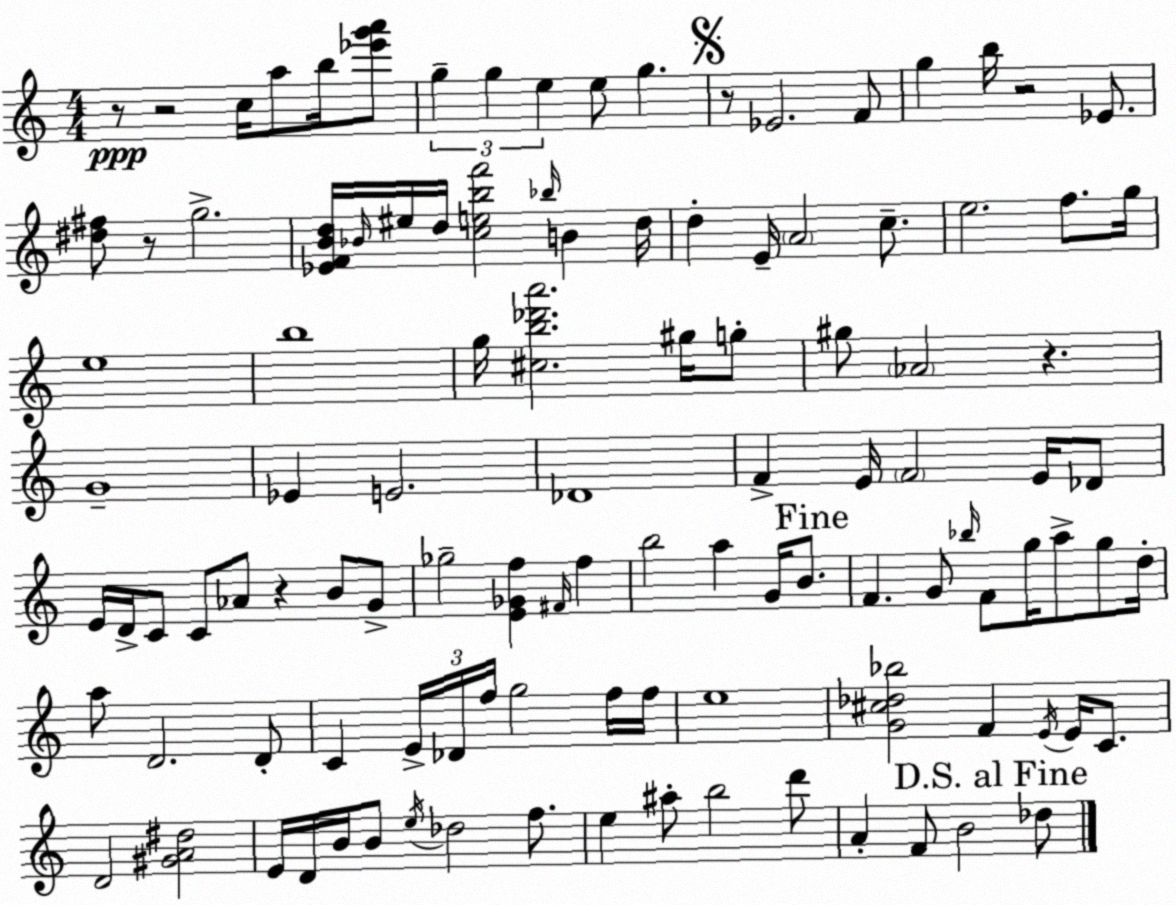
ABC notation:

X:1
T:
M:4/4
L:1/8
K:C
!ppp!z z4 c/2 a b/2 [_e'g'a'] | (3!tenuto!g2 g2 e2 e g3 !segno!| z _E6 F | g2 b/2 z4 _E3/2 |
[^d^f] z !accent!g6 | [_EFBd]/2 {_B/2} ^e/2 d/2 [c=e=bf']4 {_b/2} =B2 d/2 | .d2 !tenuto!E/2 A4 !tenuto!c3/2 | e6 f3/2 g/2 |
e8 | b8 | g/2 [^cb_d'a']6 ^g/2 .=g | ^g _A4 z3 |
!tenuto!G8 | _E2 =E6 | _D8 | !accent!F2 E/2 F4 E/2 _D |
E/2 !accent!D/2 C C _A z2 B !accent!G | !tenuto!_g4 [E_Gf]2 {^F/2} =f2 | b4 a2 G/2 B3/2 "^Fine"| F3 G {_b/2} F g/2 !accent!a g .d/2 |
a D6 .D | C2 (3!accent!E/2 _D/2 f/2 g4 f/2 f/2 | e8 | [G^c_d_b]4 F2 {/E/2} E/2 =C3/2 |
D4 [^GA^d]4 | E/2 D/2 B/2 B {/e/2} _d4 f3/2 | e2 .^a b4 d' | .A2 F B4 _d "^D.S. al Fine"|]